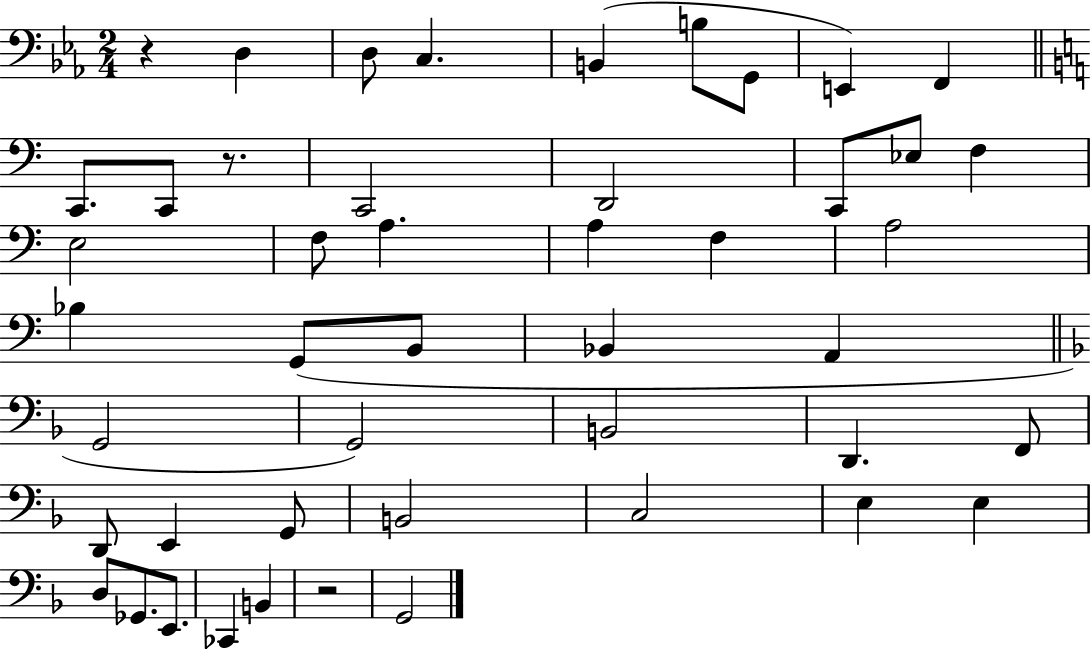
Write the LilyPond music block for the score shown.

{
  \clef bass
  \numericTimeSignature
  \time 2/4
  \key ees \major
  r4 d4 | d8 c4. | b,4( b8 g,8 | e,4) f,4 | \break \bar "||" \break \key c \major c,8. c,8 r8. | c,2 | d,2 | c,8 ees8 f4 | \break e2 | f8 a4. | a4 f4 | a2 | \break bes4 g,8( b,8 | bes,4 a,4 | \bar "||" \break \key d \minor g,2 | g,2) | b,2 | d,4. f,8 | \break d,8 e,4 g,8 | b,2 | c2 | e4 e4 | \break d8 ges,8. e,8. | ces,4 b,4 | r2 | g,2 | \break \bar "|."
}